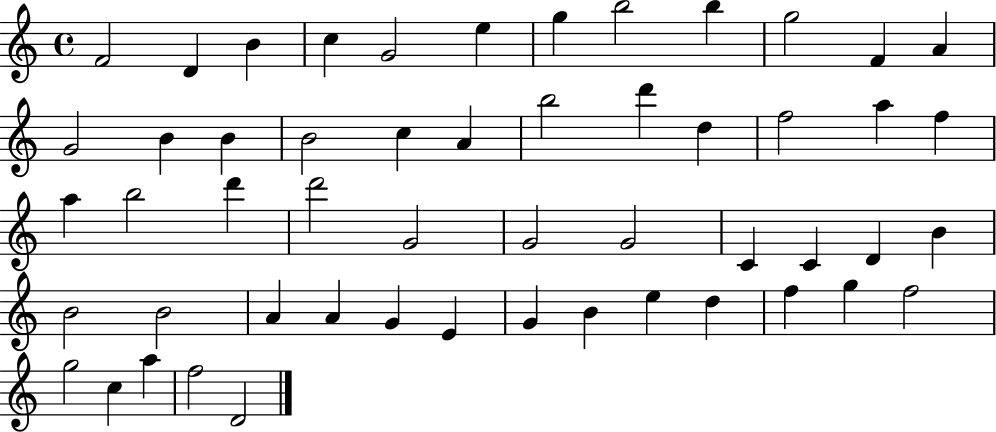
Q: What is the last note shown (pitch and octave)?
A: D4